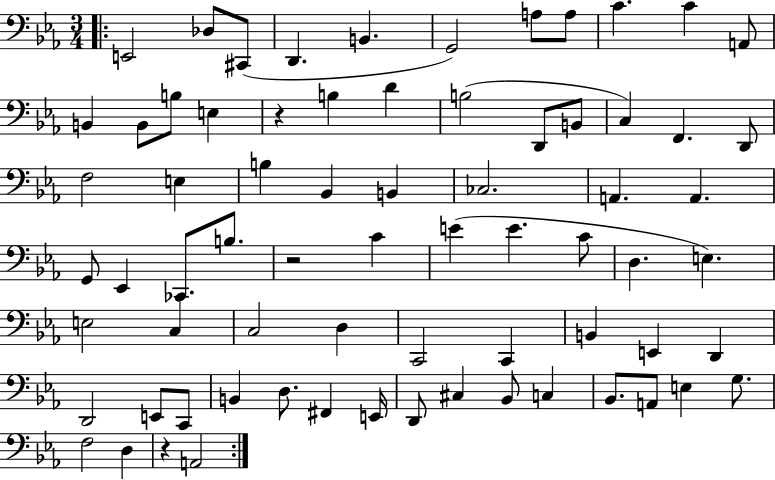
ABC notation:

X:1
T:
M:3/4
L:1/8
K:Eb clef=bass
|: =E,,4 _D, (^C,, | D,,3 =B,,3 | G,,4) =A, =A, | C3 C2 =A,, |
=B,,2 =B,, =B, =E,2 | z2 =B,2 D2 | (=B,4 D,, =B,, | C,2) F,,3 D,, |
F,4 =E,2 | =B,2 _B,,2 =B,,2 | _C,6 | =A,,3 =A,,3 |
G,, E,,2 _C,,3/2 =B,3/2 | z4 C2 | (=E2 =E3 C | D,3 =E,3) |
=E,4 C,2 | C,4 D,2 | C,,4 C,,2 | =B,,2 =E,,2 D,,2 |
D,,4 =E,, C,, | =B,,2 D,3/2 ^F,,2 =E,,/2 | D,, ^C,2 B,, =C,2 | B,,3/2 =A,, =E,2 G,3/2 |
F,4 D,2 | z2 =A,,4 :|